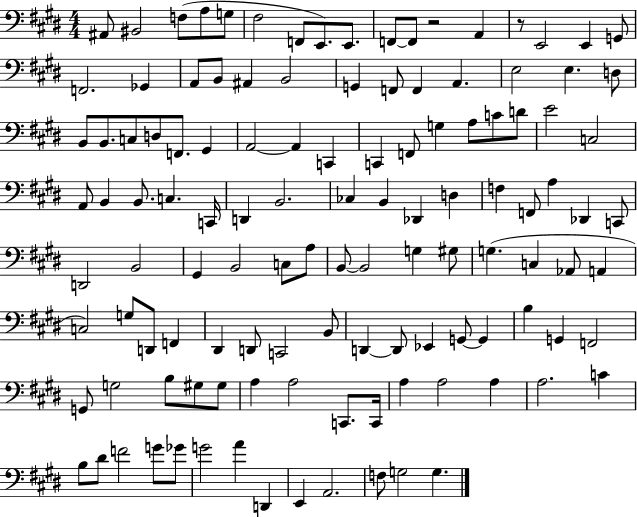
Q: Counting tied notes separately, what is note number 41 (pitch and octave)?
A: A3